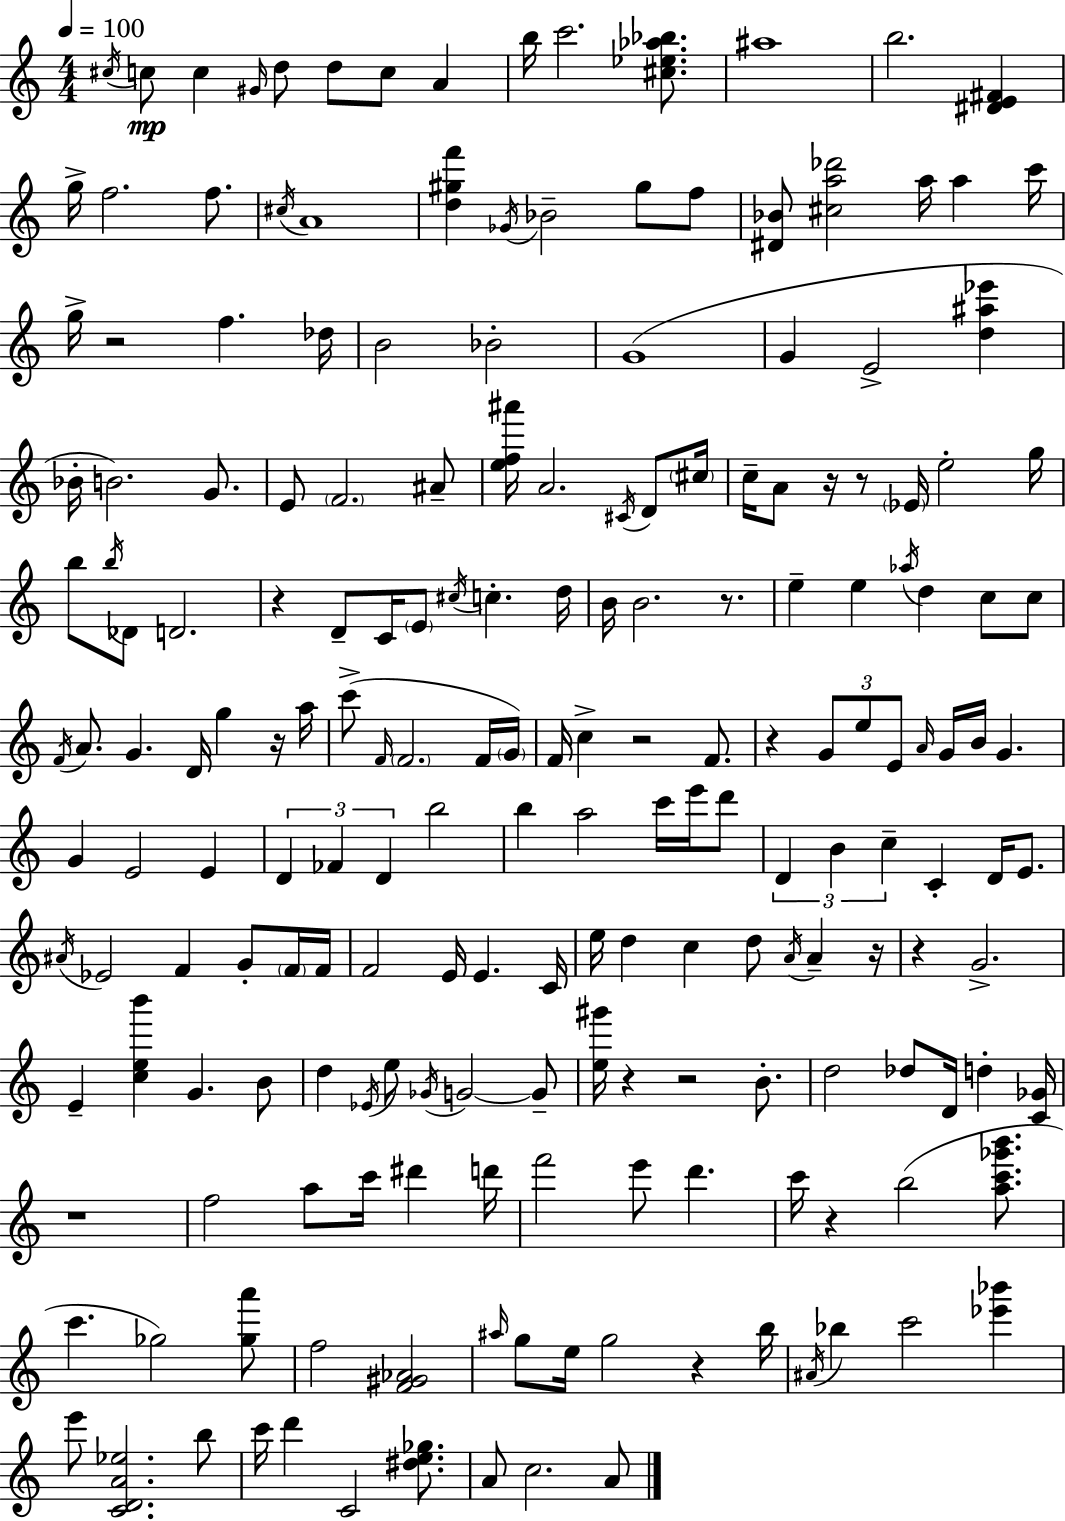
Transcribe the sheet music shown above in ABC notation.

X:1
T:
M:4/4
L:1/8
Q:1/4=100
K:Am
{/^c/2} !mp!=c =c2 {^G/2} d d =c A2 | b/2 c'6 [^c_e_a_b]3/2 | ^a8 | b6 [^DE^F]2 |
!accent!g/2 f6 f3/2 | {/^c/2} A8 | [d^gf']2 {/_G/2} !tenuto!_B4 ^g f | [^D_B] [^ca_d']4 a/2 a2 =c'/2 |
!accent!g/2 z4 f3 _d/2 | B4 ._B4 | (G8 | G2 !accent!E4 [d^a_e']2 |
._B/2 =B6) G3/2 | E F6 !tenuto!^A | [ef^a']/2 =A6 {/^C/2} D ^c/2 | !tenuto!c/2 A z/2 z _E/2 .=e4 g/2 |
b {/b/2} _D =D6 | z2 !tenuto!D C/2 E {/^c/2} .=c3 d/2 | B/2 B6 z3/2 | !tenuto!e2 e2 {/_a/2} d2 c c |
{/F/2} A3/2 G3 D/2 g2 z/2 a/2 | (!accent!c' {F/2} F6 F/2 G/2) | F/2 !accent!c2 z4 F3/2 | z2 (3G e E {A/2} G/2 B/2 G3 |
G2 E4 E2 | (3D2 _F2 D2 b4 | b2 a4 c'/2 e'/2 d' | (3D2 B2 !tenuto!c2 .C2 D/2 E3/2 |
{/^A/2} _E4 F2 .G F/2 F/2 | F4 E/2 E3 C/2 | e/2 d2 c2 d {/A/2} !tenuto!A2 z/2 | z2 !accent!G6 |
!tenuto!E2 [ceb']2 G3 B | d2 {/_E/2} =e {/_G/2} =G4- !tenuto!=G | [e^g']/2 z2 z4 .B3/2 | d4 _d =D/2 .=d2 [C_G]/2 |
z8 | f4 a c'/2 ^d'2 =d'/2 | f'4 e' d'3 | c'/2 z2 (b4 [ac'_g'b']3/2 |
c'3 _g4) [_ga'] | f4 [F^G_A]4 | {^a/2} g e/2 g4 z2 b/2 | {/^A/2} _b2 c'4 [_e'_b']2 |
e' [CDA_e]6 b | c'/2 d'2 C4 [^de_g]3/2 | A c6 A |]